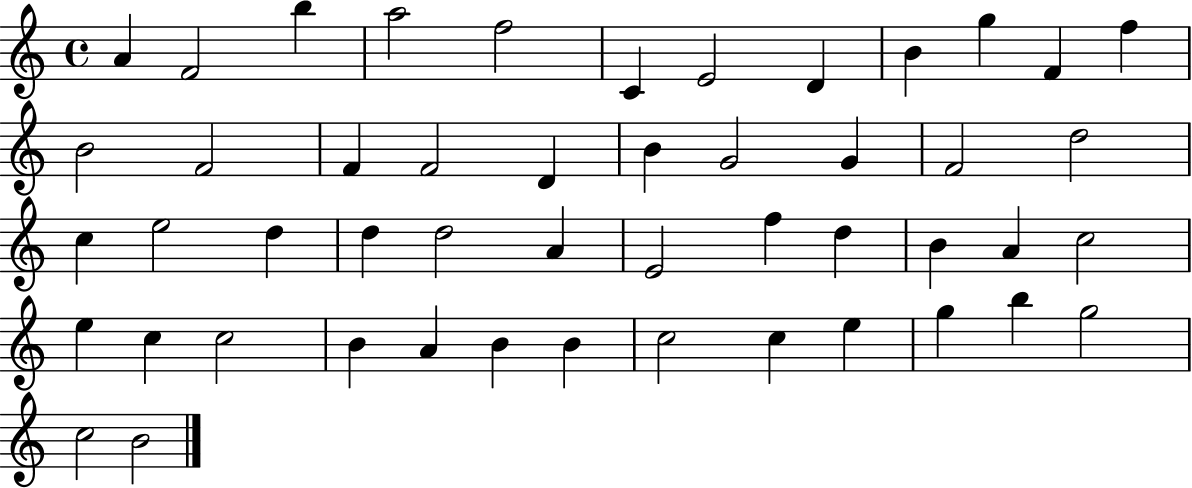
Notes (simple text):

A4/q F4/h B5/q A5/h F5/h C4/q E4/h D4/q B4/q G5/q F4/q F5/q B4/h F4/h F4/q F4/h D4/q B4/q G4/h G4/q F4/h D5/h C5/q E5/h D5/q D5/q D5/h A4/q E4/h F5/q D5/q B4/q A4/q C5/h E5/q C5/q C5/h B4/q A4/q B4/q B4/q C5/h C5/q E5/q G5/q B5/q G5/h C5/h B4/h